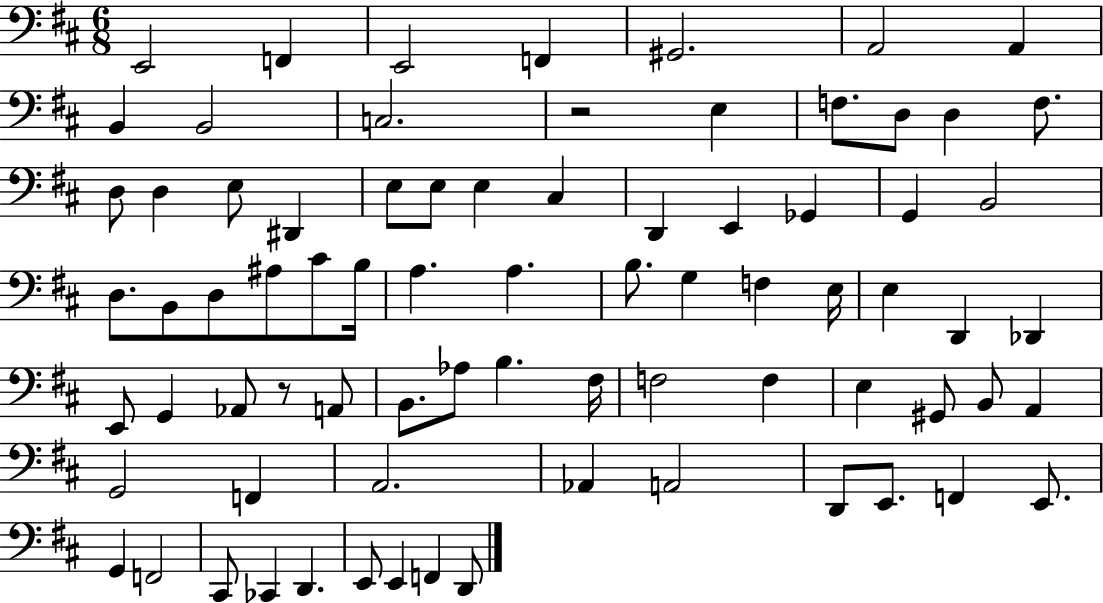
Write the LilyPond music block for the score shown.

{
  \clef bass
  \numericTimeSignature
  \time 6/8
  \key d \major
  e,2 f,4 | e,2 f,4 | gis,2. | a,2 a,4 | \break b,4 b,2 | c2. | r2 e4 | f8. d8 d4 f8. | \break d8 d4 e8 dis,4 | e8 e8 e4 cis4 | d,4 e,4 ges,4 | g,4 b,2 | \break d8. b,8 d8 ais8 cis'8 b16 | a4. a4. | b8. g4 f4 e16 | e4 d,4 des,4 | \break e,8 g,4 aes,8 r8 a,8 | b,8. aes8 b4. fis16 | f2 f4 | e4 gis,8 b,8 a,4 | \break g,2 f,4 | a,2. | aes,4 a,2 | d,8 e,8. f,4 e,8. | \break g,4 f,2 | cis,8 ces,4 d,4. | e,8 e,4 f,4 d,8 | \bar "|."
}